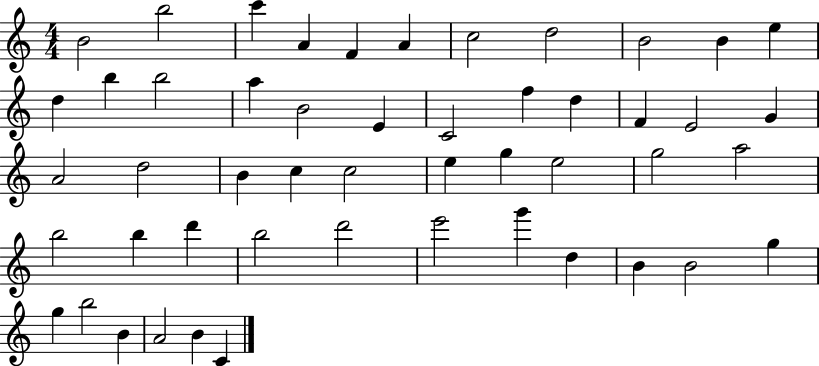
{
  \clef treble
  \numericTimeSignature
  \time 4/4
  \key c \major
  b'2 b''2 | c'''4 a'4 f'4 a'4 | c''2 d''2 | b'2 b'4 e''4 | \break d''4 b''4 b''2 | a''4 b'2 e'4 | c'2 f''4 d''4 | f'4 e'2 g'4 | \break a'2 d''2 | b'4 c''4 c''2 | e''4 g''4 e''2 | g''2 a''2 | \break b''2 b''4 d'''4 | b''2 d'''2 | e'''2 g'''4 d''4 | b'4 b'2 g''4 | \break g''4 b''2 b'4 | a'2 b'4 c'4 | \bar "|."
}